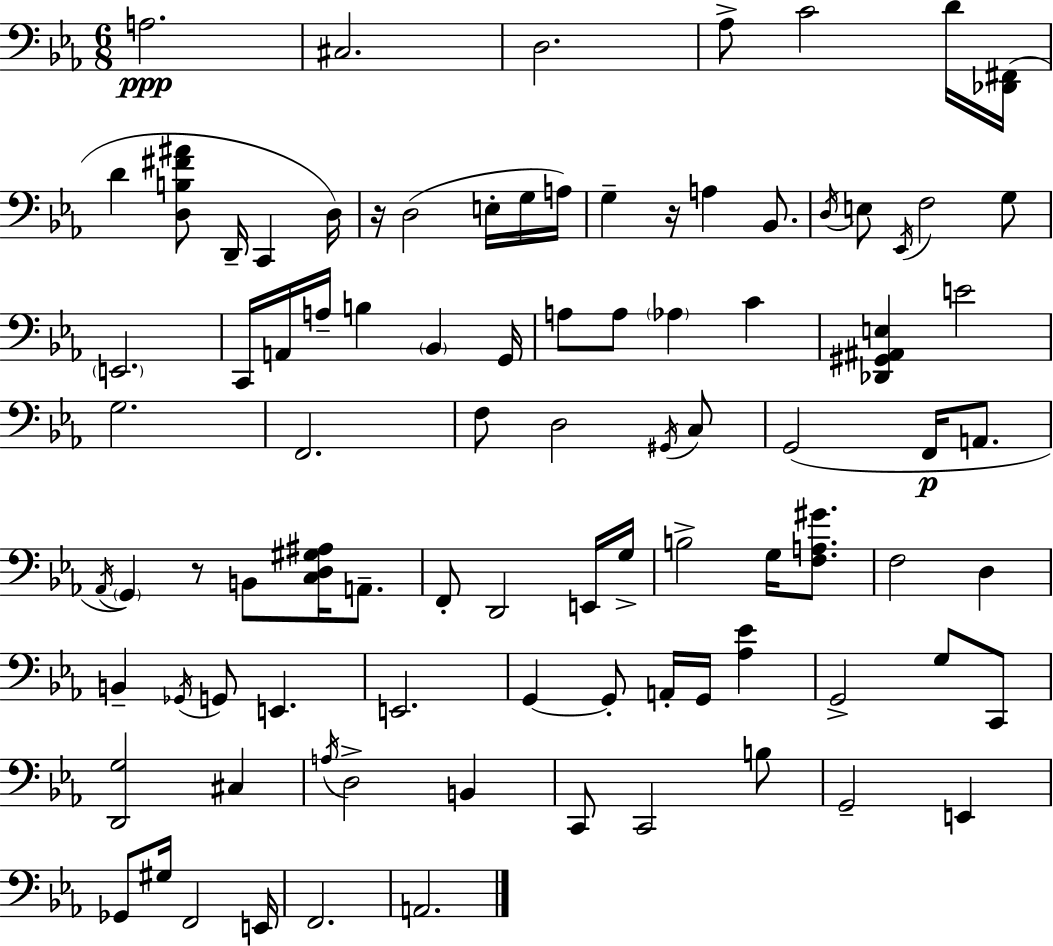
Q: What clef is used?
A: bass